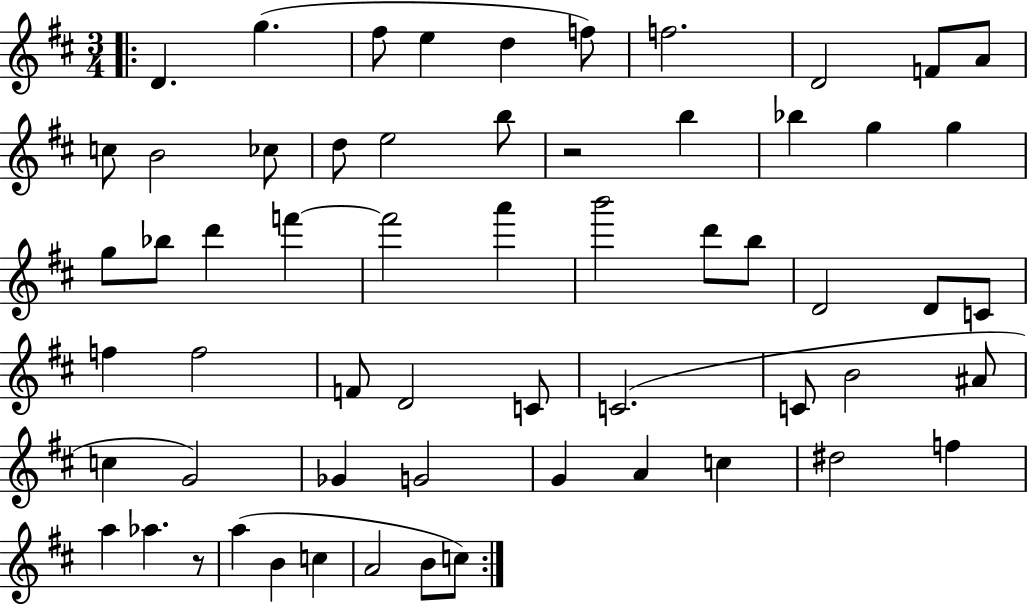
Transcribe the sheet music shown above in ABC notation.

X:1
T:
M:3/4
L:1/8
K:D
|: D3 (g3 | f e2 d2 =f) | =f6 | D4 =F A |
=c B4 _c | d e4 b | z4 b2 | _b2 g2 g2 |
g _b d'2 =f'2- | =f'4 a'2 | b'4 d' b | D4 D =C |
=f2 =f4 | =F D4 =C | (=C6 | =C B4 ^A |
=c2 G4) | _G2 =G4 | G2 A2 =c2 | ^d4 =f2 |
a2 _a3 z | (a2 B2 =c2 | A4 B =c) :|